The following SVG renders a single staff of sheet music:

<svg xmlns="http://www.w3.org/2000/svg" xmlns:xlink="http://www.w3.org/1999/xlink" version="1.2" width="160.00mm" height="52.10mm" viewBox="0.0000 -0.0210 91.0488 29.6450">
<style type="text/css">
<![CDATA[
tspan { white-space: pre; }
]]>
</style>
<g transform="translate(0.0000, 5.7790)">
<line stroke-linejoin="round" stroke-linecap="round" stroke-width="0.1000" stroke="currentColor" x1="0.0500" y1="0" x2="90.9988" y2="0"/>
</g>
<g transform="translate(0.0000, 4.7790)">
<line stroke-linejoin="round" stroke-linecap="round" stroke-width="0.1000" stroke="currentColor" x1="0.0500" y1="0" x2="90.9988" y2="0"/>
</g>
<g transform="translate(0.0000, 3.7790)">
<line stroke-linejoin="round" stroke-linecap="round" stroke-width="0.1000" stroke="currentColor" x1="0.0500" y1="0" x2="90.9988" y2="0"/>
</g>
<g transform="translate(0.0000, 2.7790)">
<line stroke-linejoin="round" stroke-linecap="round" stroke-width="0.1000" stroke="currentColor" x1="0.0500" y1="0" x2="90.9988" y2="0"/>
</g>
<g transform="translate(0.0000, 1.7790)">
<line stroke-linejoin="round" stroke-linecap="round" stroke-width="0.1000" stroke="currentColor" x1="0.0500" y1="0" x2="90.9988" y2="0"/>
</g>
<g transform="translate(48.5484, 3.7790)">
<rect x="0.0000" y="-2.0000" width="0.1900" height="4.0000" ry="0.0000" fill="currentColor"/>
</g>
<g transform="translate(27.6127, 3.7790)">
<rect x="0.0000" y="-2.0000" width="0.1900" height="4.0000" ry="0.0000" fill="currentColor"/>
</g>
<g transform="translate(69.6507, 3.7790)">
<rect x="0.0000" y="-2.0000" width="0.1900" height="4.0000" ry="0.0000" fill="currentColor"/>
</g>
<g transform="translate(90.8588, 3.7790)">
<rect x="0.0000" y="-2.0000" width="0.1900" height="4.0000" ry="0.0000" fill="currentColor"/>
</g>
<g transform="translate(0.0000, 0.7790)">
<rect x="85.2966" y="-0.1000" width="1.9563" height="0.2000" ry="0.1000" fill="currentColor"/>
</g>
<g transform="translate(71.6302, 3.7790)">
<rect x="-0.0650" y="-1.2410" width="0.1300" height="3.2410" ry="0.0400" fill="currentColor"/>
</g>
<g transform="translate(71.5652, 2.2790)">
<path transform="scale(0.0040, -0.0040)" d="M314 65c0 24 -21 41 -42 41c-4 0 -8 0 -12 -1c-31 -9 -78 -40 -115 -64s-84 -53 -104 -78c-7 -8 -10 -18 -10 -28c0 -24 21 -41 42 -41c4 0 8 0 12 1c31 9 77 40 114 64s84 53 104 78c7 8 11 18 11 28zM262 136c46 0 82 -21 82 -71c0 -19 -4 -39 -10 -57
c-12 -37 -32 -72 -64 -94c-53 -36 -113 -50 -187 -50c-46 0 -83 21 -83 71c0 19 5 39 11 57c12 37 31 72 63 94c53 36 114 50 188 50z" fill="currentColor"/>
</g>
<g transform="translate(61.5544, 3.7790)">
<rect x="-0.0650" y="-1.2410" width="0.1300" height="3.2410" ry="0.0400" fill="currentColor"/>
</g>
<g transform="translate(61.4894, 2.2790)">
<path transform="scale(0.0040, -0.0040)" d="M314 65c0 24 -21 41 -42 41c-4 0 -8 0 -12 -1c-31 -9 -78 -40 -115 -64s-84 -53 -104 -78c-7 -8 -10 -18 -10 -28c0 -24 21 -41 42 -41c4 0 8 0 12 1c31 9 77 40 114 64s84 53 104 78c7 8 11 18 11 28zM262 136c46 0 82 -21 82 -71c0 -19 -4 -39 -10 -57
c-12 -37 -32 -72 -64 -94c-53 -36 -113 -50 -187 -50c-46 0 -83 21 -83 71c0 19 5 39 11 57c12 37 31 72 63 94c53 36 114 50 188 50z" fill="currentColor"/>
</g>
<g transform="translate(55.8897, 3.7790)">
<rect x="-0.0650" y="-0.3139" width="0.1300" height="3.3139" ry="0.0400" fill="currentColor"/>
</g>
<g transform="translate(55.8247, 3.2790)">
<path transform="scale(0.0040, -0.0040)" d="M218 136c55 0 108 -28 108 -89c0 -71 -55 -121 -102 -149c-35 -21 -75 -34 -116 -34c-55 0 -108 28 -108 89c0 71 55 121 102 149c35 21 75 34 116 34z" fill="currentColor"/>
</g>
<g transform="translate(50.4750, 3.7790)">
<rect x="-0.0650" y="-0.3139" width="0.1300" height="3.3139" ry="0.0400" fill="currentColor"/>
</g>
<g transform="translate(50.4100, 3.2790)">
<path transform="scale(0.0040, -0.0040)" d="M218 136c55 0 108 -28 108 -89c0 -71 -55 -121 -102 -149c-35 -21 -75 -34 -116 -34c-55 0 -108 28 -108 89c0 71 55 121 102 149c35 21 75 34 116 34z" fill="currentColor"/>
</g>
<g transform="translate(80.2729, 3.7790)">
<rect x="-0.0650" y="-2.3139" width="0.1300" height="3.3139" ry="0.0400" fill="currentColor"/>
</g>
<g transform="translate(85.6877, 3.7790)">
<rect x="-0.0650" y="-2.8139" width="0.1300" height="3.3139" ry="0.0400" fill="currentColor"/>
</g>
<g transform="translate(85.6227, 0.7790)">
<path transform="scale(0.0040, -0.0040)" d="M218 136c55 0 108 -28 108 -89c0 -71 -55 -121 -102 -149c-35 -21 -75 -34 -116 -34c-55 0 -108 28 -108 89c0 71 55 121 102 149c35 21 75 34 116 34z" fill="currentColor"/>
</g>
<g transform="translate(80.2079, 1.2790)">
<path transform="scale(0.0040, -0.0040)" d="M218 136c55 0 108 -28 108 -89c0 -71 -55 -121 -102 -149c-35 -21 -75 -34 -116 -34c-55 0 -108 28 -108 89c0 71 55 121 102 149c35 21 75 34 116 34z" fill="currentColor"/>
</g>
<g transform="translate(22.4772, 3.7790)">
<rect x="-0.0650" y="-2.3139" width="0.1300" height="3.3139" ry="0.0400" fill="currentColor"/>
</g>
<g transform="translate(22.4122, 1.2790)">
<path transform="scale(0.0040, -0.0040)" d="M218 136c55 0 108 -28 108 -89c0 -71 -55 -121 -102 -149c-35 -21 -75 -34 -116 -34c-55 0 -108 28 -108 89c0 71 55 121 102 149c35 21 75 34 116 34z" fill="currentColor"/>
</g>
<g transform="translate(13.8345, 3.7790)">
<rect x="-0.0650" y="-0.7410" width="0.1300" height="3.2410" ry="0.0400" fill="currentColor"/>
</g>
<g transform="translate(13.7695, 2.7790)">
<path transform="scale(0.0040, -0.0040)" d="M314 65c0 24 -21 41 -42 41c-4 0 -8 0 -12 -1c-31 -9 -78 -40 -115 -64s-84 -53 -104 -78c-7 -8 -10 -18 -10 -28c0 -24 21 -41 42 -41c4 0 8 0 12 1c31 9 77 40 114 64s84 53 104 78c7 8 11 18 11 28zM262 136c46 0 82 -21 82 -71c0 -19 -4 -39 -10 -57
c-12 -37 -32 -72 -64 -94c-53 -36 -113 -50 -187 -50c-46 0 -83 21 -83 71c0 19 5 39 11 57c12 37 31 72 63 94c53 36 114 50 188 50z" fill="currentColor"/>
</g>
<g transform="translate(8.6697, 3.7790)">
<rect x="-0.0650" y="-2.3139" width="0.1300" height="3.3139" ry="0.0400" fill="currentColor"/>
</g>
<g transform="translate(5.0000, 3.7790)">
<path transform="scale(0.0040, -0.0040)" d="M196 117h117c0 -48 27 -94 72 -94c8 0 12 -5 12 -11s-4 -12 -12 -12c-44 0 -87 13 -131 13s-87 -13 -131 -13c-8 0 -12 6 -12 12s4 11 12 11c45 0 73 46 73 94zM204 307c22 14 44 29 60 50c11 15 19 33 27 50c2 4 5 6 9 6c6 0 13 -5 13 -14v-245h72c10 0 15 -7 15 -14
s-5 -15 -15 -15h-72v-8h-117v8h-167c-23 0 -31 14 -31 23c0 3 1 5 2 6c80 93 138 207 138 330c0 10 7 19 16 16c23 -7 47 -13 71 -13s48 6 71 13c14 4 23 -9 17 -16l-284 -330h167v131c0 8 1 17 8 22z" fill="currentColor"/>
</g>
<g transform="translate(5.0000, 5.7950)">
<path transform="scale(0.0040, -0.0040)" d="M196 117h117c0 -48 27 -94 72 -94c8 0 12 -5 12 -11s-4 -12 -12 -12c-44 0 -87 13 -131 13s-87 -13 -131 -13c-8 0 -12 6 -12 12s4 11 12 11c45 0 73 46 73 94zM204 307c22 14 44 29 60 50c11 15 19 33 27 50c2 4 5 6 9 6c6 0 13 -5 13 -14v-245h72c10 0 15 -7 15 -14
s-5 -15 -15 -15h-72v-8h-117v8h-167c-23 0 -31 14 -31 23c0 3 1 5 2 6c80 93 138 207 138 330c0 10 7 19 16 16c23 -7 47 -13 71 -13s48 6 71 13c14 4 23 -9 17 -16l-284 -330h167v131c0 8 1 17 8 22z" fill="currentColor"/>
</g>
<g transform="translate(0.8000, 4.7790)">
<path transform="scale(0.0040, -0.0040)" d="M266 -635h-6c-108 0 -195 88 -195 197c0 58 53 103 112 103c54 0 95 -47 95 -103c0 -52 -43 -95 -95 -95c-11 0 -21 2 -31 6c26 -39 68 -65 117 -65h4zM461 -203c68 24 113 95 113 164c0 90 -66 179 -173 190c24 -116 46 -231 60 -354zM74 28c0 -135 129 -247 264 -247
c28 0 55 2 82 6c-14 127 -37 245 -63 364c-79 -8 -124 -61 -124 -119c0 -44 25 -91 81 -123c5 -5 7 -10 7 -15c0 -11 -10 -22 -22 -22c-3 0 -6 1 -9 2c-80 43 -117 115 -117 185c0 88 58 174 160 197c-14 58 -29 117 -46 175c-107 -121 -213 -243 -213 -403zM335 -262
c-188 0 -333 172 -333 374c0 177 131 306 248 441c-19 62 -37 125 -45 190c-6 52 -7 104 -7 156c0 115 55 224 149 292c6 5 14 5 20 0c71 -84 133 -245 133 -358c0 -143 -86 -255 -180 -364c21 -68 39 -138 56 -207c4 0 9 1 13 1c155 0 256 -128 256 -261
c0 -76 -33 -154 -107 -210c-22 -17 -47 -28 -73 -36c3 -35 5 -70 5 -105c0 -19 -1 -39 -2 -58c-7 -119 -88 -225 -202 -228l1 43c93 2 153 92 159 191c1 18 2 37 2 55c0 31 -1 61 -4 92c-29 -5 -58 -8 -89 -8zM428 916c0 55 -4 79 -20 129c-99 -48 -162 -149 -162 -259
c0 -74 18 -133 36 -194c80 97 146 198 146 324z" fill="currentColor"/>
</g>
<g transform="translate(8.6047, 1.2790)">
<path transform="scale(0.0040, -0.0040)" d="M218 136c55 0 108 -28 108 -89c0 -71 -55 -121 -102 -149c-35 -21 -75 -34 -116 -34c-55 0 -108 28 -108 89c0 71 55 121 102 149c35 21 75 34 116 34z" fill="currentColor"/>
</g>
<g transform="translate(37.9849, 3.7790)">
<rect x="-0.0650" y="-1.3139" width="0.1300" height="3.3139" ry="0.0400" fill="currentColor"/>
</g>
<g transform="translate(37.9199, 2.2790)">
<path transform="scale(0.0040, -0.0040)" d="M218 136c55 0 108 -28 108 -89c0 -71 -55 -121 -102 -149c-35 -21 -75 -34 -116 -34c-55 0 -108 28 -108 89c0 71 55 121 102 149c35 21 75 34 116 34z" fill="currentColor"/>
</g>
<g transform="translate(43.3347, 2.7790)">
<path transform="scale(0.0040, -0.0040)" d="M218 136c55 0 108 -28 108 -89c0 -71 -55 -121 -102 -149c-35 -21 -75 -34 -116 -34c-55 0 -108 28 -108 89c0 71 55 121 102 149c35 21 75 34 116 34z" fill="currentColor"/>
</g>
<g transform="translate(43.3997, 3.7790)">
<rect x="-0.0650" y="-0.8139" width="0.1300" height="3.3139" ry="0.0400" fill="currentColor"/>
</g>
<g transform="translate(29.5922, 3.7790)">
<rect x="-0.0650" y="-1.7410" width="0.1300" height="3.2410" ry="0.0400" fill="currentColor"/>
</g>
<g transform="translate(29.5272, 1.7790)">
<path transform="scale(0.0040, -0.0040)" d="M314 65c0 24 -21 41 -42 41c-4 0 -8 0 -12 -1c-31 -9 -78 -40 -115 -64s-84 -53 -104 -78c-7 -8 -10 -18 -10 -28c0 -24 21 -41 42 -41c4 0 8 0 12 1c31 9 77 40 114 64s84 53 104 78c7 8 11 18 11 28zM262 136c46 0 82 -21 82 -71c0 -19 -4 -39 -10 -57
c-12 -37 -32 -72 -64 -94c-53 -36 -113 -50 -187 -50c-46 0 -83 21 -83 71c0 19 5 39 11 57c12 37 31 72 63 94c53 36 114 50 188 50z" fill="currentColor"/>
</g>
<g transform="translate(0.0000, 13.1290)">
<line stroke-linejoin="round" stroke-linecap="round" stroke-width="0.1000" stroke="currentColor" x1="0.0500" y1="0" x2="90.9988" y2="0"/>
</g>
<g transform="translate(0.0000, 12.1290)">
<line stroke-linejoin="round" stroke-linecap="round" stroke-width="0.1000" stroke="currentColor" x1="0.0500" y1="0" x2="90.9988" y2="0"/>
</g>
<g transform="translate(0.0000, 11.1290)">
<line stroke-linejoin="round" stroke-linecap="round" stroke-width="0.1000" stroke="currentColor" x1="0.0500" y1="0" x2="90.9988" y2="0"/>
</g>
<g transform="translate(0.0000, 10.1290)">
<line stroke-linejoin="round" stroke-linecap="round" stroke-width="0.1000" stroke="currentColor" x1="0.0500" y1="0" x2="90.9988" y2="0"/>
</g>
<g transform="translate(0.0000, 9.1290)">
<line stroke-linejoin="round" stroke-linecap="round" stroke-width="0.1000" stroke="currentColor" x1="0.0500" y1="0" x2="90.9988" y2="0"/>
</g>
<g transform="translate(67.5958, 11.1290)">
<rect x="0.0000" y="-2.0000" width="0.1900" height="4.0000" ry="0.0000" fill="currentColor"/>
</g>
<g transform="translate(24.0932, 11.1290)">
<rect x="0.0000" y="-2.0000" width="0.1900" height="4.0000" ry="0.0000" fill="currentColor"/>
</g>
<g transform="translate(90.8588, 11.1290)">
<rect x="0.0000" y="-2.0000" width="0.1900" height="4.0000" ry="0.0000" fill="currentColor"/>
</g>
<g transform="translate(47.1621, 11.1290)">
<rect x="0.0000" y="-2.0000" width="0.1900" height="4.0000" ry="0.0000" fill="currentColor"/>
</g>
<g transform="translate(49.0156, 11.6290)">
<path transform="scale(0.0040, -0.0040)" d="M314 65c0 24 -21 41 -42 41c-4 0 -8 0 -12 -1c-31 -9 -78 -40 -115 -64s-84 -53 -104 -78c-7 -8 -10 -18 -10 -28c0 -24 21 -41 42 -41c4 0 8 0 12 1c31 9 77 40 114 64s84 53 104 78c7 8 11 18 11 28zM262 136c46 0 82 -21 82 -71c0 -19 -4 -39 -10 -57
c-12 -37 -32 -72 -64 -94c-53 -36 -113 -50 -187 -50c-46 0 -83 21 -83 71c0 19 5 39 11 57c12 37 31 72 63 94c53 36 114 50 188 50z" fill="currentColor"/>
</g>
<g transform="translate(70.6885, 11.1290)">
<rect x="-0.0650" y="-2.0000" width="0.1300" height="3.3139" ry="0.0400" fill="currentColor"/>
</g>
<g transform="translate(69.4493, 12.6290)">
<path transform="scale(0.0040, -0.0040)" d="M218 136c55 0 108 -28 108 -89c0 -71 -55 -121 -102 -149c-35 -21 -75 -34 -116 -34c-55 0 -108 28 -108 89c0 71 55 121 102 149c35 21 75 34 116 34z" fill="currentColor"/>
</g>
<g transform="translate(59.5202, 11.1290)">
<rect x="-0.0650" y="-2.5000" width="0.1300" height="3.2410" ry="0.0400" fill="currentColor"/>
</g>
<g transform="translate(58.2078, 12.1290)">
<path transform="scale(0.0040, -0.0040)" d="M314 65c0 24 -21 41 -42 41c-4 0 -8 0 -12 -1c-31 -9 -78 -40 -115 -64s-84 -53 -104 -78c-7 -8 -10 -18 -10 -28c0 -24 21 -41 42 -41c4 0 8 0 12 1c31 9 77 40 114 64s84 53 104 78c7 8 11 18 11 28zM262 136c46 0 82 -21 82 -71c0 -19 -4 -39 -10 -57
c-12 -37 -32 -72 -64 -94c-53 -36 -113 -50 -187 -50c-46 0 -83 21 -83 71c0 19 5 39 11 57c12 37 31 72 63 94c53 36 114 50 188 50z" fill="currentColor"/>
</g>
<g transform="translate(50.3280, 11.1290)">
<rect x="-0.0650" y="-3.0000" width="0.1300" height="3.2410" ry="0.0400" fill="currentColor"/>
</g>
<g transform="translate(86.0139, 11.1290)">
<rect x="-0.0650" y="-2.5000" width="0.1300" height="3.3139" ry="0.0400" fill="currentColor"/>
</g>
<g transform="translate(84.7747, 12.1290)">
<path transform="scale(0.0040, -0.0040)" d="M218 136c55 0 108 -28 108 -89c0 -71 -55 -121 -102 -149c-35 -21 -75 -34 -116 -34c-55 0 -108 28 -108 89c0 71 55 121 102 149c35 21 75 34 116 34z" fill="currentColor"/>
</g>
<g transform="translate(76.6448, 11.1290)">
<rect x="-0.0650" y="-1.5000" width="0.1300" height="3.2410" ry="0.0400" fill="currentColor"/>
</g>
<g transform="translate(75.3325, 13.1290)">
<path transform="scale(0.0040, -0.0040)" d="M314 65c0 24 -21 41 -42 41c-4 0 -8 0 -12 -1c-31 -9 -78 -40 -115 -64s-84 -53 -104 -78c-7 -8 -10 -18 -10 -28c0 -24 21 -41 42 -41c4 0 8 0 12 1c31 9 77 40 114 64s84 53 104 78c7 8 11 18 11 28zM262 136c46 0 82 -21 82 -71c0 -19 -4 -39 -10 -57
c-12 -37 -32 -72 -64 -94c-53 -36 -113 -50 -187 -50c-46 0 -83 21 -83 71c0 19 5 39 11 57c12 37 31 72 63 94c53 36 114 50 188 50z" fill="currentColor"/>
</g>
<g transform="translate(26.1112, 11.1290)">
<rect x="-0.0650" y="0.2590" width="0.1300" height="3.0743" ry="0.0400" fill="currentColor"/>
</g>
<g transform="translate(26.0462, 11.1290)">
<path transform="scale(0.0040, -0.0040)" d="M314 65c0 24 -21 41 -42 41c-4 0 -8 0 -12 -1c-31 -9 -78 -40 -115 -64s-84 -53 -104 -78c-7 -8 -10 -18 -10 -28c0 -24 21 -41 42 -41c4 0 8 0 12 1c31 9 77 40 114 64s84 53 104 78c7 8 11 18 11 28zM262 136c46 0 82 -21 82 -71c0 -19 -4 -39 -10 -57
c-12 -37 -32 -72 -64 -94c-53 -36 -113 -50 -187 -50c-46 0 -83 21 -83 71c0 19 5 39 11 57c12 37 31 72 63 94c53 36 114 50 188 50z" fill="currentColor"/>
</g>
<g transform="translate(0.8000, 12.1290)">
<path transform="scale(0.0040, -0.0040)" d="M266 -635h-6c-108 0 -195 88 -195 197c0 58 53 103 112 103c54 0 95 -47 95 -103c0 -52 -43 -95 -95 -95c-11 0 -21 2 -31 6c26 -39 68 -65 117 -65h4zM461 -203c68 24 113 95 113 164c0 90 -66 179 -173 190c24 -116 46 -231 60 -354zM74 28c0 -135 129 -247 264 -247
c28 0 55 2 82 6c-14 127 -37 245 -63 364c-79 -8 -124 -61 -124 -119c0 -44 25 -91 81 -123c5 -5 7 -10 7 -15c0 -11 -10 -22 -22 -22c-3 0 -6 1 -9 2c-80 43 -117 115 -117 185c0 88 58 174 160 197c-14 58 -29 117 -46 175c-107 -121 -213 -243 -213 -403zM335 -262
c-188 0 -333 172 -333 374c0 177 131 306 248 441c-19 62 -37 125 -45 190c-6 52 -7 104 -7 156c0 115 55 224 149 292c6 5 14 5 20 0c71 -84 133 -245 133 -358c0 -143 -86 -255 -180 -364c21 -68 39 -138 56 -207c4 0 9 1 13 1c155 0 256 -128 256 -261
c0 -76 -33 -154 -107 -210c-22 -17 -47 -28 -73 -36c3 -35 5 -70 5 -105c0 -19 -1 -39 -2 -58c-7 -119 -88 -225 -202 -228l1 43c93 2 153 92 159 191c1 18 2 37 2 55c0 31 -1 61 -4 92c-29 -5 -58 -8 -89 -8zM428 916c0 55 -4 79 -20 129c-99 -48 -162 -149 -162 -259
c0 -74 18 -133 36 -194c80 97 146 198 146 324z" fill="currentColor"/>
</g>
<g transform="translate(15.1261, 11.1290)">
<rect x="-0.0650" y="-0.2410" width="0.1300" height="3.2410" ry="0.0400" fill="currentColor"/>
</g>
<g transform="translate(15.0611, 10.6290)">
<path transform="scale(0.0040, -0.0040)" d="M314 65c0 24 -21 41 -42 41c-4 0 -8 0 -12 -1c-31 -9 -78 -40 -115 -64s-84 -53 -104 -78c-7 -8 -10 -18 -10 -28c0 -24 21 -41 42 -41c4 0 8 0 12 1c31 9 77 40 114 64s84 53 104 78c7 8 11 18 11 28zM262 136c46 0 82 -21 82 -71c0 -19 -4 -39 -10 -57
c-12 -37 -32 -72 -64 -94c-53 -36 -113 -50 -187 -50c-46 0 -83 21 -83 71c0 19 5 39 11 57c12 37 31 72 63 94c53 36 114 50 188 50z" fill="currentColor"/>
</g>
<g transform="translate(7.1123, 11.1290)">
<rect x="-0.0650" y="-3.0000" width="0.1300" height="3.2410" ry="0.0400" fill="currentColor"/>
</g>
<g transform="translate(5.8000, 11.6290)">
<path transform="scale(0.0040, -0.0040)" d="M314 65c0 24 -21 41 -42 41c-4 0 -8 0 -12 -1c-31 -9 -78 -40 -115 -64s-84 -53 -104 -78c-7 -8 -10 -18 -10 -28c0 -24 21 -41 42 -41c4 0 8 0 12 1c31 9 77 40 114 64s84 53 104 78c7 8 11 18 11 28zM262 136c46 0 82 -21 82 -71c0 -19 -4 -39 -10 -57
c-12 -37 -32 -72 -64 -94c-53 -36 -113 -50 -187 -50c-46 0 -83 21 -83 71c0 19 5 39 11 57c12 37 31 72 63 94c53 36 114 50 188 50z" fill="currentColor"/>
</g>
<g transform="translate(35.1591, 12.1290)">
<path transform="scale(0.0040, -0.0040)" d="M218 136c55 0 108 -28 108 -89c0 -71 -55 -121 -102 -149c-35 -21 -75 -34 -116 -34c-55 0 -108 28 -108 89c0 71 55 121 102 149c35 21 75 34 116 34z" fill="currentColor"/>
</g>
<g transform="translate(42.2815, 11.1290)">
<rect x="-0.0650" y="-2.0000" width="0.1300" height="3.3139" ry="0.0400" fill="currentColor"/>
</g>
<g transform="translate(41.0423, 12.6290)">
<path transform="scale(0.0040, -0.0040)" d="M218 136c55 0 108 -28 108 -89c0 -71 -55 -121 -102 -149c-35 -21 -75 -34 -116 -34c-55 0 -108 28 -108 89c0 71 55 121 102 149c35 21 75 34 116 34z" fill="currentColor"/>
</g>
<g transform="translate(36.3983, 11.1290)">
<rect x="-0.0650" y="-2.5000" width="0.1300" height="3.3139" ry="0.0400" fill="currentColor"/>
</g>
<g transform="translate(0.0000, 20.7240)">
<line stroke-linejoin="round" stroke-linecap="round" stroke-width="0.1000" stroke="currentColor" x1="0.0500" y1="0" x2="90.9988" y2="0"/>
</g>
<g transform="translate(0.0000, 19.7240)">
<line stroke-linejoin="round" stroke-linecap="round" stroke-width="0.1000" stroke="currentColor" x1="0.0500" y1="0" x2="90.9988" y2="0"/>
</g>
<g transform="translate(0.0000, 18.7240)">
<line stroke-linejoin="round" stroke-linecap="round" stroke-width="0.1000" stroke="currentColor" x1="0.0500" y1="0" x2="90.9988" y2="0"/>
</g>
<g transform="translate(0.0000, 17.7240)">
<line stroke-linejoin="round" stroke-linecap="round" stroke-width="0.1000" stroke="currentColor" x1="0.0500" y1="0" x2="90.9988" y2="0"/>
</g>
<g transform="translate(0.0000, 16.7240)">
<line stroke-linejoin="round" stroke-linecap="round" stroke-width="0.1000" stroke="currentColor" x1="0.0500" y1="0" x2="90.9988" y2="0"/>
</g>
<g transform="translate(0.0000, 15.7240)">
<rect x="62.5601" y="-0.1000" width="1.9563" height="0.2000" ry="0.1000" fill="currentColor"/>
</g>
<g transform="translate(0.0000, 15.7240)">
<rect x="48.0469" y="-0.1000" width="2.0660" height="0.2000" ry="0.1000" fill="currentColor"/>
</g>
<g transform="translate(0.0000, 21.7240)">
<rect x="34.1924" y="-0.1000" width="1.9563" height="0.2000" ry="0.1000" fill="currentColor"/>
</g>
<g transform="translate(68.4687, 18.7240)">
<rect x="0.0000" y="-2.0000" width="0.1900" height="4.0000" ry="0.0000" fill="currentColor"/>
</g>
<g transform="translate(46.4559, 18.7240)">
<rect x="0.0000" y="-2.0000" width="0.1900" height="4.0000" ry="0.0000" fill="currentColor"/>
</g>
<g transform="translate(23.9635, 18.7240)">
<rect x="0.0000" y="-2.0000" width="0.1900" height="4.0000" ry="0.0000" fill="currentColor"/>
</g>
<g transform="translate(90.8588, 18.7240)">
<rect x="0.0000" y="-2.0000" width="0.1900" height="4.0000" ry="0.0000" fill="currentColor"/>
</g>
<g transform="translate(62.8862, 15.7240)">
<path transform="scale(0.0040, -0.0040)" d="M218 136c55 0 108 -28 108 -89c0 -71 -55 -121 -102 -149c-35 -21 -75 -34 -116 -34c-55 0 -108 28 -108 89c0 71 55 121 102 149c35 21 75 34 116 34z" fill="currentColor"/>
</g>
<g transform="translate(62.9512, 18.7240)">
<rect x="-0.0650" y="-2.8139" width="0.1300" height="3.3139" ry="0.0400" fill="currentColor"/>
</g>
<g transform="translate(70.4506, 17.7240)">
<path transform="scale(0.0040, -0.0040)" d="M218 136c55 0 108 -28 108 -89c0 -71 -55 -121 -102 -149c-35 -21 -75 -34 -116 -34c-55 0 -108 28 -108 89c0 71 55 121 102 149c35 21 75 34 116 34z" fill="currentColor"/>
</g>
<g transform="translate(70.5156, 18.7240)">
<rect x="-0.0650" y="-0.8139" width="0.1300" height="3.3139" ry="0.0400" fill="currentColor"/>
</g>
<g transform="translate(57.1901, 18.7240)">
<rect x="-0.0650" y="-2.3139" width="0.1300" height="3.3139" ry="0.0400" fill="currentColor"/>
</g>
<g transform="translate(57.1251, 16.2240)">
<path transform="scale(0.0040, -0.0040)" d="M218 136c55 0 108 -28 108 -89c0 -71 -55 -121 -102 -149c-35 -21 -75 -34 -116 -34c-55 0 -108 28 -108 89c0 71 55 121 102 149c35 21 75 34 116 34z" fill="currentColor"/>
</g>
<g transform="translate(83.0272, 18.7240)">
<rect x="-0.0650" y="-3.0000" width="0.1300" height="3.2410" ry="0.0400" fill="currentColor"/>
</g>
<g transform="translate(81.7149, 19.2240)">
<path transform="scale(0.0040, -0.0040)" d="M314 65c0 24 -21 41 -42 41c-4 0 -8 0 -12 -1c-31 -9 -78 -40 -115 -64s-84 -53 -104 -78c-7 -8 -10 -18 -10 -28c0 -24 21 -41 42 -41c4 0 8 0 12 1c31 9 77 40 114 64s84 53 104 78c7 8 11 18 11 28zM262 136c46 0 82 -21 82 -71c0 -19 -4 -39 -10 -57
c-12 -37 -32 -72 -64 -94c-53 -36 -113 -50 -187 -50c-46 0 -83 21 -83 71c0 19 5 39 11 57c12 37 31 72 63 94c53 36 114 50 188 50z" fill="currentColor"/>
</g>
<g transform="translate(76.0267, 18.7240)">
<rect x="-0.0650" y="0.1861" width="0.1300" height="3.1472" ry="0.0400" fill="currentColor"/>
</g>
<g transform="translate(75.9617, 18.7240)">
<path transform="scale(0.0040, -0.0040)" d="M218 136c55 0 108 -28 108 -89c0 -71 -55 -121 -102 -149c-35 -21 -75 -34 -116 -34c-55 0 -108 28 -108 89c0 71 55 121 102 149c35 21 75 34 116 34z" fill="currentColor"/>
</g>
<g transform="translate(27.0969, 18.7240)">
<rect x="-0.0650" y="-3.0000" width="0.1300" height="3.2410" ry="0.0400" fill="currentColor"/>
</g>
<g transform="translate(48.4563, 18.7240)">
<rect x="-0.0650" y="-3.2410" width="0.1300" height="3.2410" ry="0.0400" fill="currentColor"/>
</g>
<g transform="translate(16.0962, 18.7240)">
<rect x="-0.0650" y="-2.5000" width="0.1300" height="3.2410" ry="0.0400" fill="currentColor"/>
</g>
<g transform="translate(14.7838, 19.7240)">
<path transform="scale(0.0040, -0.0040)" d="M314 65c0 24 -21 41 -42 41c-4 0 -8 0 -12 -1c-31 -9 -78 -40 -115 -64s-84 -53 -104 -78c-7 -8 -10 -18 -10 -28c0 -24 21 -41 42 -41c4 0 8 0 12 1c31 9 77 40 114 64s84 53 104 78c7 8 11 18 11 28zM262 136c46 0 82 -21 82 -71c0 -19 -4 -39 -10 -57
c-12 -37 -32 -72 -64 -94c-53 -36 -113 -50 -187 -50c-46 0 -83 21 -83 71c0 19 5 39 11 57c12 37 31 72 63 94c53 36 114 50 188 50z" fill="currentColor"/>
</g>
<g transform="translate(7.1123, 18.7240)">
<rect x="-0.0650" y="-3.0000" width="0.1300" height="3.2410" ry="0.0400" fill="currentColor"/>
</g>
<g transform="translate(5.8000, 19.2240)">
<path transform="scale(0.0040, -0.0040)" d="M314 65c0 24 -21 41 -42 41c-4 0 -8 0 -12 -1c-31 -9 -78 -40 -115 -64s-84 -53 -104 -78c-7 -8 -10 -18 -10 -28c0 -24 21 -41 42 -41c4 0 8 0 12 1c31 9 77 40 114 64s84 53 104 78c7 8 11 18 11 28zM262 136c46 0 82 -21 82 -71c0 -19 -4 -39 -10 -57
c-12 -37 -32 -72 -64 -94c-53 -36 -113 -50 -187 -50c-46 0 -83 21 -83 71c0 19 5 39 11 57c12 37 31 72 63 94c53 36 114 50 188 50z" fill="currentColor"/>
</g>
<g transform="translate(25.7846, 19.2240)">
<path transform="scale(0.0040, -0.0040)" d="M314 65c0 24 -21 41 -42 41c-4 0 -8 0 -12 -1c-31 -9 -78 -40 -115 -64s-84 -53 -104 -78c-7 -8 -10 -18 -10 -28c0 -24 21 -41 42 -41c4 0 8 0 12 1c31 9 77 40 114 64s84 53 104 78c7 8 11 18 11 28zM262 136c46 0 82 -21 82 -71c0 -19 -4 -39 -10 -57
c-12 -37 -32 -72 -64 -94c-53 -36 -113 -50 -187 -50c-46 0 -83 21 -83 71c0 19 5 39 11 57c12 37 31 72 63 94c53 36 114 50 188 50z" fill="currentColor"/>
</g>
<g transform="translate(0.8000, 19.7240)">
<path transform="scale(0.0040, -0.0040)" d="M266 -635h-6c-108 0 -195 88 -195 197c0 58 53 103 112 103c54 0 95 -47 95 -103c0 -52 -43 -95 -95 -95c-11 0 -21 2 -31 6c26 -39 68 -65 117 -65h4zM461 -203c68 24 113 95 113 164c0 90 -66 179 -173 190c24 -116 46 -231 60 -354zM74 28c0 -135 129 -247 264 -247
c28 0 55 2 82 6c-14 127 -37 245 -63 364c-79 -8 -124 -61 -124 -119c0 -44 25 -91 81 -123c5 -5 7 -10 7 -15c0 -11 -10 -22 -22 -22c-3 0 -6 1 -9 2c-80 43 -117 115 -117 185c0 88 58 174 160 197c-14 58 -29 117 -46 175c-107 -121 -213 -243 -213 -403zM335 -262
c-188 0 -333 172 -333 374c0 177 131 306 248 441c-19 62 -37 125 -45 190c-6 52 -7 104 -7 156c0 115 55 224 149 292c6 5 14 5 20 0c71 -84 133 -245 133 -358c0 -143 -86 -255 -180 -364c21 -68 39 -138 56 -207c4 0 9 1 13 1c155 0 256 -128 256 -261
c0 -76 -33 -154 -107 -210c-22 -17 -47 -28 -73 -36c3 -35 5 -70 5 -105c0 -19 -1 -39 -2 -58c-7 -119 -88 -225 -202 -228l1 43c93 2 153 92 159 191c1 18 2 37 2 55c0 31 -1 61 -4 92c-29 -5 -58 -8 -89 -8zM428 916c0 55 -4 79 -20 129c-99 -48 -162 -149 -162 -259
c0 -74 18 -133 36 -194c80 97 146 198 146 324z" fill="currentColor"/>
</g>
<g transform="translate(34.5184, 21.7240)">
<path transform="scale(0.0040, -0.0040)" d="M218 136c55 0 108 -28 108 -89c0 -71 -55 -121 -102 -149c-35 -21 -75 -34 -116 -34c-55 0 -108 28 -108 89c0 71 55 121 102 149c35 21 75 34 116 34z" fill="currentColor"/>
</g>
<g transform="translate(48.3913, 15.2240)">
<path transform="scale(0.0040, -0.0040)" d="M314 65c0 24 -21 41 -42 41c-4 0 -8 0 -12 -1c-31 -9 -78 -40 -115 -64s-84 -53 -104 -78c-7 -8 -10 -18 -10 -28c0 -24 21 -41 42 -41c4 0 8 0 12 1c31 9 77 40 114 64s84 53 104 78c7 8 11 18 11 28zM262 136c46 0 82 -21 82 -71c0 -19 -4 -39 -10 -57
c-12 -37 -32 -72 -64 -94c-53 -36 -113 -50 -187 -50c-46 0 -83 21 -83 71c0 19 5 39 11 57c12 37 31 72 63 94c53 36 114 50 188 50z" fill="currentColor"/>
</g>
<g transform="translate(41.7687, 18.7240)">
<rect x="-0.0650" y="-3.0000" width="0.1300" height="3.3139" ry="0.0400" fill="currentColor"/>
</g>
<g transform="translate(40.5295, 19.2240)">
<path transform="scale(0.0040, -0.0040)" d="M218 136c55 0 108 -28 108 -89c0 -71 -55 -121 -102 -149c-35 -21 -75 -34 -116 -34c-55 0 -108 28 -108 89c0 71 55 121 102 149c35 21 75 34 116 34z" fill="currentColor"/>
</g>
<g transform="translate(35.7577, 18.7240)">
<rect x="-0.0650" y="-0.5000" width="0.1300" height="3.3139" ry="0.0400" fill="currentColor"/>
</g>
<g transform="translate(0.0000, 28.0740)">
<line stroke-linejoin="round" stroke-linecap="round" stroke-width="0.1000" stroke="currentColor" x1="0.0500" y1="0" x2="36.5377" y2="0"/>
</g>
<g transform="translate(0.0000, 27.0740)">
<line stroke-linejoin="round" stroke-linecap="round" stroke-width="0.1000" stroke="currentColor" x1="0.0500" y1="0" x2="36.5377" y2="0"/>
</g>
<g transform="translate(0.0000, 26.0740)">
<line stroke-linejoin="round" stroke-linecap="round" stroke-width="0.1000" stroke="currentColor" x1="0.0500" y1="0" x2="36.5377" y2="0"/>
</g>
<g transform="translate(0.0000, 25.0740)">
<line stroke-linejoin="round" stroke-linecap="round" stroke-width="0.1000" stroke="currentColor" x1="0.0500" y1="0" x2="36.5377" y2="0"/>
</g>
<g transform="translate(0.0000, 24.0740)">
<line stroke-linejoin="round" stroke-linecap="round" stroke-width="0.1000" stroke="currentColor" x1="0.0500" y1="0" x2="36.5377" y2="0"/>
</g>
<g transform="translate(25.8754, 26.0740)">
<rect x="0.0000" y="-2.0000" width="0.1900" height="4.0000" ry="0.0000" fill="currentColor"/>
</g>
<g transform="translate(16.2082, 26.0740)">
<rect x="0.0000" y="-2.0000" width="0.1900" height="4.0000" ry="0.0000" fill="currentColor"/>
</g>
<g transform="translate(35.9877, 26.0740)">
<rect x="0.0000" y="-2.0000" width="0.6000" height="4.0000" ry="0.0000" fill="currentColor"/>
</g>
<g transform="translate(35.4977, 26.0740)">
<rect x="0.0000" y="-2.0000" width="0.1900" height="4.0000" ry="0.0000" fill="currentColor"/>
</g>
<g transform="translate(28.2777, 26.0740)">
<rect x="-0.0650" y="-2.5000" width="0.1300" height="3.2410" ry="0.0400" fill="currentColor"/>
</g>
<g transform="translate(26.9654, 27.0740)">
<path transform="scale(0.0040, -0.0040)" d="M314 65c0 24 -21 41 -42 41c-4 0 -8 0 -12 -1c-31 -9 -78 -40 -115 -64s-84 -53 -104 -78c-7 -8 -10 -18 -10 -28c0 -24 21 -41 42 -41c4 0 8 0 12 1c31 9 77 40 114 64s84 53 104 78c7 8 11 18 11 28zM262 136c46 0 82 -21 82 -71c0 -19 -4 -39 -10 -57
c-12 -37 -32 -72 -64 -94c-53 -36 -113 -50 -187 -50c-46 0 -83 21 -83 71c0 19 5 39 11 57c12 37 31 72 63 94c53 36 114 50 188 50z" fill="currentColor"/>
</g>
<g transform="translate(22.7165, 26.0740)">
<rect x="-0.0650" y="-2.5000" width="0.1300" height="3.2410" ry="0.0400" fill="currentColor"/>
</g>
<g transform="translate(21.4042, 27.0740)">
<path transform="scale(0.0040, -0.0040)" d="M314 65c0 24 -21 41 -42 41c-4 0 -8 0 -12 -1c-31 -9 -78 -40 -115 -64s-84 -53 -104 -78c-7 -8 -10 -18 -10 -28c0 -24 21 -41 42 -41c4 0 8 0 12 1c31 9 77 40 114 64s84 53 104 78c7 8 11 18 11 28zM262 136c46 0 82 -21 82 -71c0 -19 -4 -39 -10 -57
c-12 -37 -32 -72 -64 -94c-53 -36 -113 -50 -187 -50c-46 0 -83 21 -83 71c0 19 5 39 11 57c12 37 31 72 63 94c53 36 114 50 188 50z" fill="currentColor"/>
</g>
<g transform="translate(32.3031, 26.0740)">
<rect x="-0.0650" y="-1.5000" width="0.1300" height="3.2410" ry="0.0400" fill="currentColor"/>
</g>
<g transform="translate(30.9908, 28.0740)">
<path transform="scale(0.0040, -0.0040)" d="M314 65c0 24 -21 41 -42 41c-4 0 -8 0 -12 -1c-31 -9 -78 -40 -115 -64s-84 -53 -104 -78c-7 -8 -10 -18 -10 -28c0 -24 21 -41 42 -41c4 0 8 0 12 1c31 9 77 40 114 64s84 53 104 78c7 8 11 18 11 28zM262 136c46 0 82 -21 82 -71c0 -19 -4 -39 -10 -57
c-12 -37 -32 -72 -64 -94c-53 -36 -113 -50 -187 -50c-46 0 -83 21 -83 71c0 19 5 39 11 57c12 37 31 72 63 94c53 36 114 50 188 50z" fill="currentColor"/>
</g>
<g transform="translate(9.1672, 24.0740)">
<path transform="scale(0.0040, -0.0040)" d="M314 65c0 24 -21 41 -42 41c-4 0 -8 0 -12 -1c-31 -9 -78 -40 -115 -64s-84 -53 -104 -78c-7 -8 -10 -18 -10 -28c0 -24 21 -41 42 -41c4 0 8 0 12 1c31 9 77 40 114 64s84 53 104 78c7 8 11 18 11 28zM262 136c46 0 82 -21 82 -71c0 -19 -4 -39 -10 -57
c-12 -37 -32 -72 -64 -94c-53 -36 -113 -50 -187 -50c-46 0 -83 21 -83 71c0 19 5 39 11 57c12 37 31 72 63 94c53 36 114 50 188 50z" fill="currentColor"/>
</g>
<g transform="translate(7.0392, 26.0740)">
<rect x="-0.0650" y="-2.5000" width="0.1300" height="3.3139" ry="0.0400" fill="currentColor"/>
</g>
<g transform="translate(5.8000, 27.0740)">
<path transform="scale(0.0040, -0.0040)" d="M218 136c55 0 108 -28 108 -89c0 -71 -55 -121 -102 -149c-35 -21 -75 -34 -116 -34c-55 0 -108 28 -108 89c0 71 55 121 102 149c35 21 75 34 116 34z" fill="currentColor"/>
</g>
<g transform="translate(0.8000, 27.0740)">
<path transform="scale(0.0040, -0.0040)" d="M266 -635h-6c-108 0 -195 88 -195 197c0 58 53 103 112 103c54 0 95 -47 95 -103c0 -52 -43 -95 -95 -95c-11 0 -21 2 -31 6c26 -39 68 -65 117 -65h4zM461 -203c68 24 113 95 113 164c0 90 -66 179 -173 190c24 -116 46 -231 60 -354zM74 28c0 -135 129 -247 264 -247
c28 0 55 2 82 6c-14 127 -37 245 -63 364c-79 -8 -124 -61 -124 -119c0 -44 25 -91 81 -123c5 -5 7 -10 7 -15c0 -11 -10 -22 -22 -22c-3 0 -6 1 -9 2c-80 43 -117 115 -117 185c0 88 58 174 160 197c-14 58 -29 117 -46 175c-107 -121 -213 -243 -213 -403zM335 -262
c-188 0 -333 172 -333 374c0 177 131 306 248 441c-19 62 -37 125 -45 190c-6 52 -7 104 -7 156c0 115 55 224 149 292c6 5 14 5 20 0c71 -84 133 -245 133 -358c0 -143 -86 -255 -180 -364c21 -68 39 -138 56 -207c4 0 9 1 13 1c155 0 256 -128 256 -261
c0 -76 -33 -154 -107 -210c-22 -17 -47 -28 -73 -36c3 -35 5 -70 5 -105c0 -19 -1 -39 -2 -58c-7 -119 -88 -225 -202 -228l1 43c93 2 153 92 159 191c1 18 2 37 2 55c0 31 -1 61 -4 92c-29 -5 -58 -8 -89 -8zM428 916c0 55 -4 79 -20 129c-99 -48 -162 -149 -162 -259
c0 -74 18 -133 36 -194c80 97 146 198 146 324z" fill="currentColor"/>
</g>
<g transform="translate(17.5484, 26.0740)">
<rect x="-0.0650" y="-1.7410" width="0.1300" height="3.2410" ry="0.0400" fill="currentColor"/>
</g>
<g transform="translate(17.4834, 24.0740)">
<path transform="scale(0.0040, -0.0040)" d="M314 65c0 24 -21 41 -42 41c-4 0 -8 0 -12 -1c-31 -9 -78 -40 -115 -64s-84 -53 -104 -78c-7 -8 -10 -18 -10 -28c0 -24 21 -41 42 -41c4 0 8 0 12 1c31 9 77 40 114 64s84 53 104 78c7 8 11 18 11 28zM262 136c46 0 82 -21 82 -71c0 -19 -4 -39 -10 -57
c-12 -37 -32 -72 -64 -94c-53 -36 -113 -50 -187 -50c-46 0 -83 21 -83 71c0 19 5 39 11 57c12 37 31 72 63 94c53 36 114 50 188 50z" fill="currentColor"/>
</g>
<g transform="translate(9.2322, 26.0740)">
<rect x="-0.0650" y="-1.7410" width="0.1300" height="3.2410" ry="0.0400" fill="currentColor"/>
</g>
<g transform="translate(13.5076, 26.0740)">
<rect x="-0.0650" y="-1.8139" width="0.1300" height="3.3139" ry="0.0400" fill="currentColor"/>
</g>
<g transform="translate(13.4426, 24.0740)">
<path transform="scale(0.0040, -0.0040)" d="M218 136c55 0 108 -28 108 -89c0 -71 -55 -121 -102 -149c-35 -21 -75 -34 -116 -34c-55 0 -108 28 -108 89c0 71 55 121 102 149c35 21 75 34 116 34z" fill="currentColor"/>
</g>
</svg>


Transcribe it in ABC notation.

X:1
T:
M:4/4
L:1/8
K:C
g2 d4 g2 | f4 e2 d2 | c2 c2 e4 | e4 g2 a2 |
A4 c4 | B4 G2 F2 | A4 G4 | F2 E4 G2 |
A4 G4 | A4 C2 A2 | b4 g2 a2 | d2 B2 A4 |
G2 f4 f2 | f4 G4 | G4 E4 |]